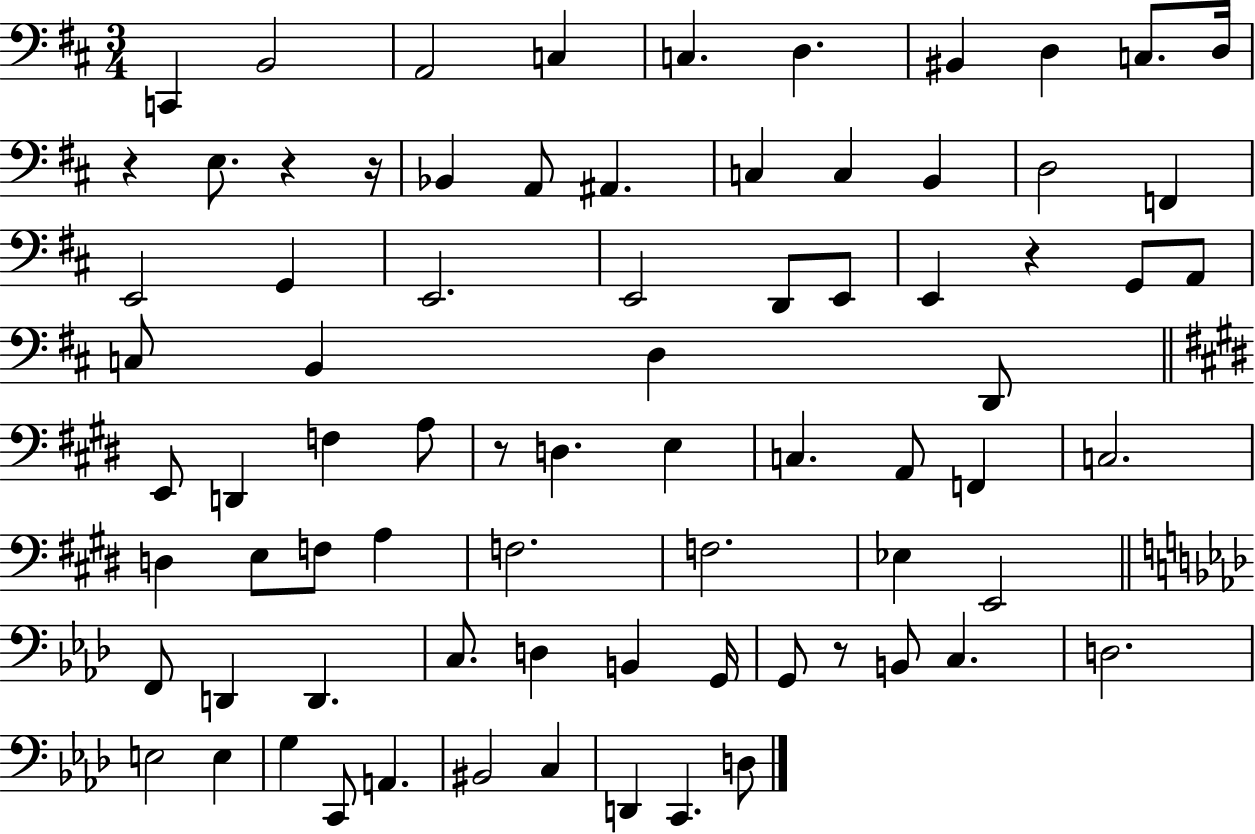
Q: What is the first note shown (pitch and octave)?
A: C2